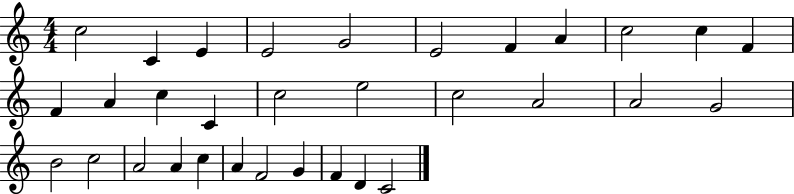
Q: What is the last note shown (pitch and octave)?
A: C4